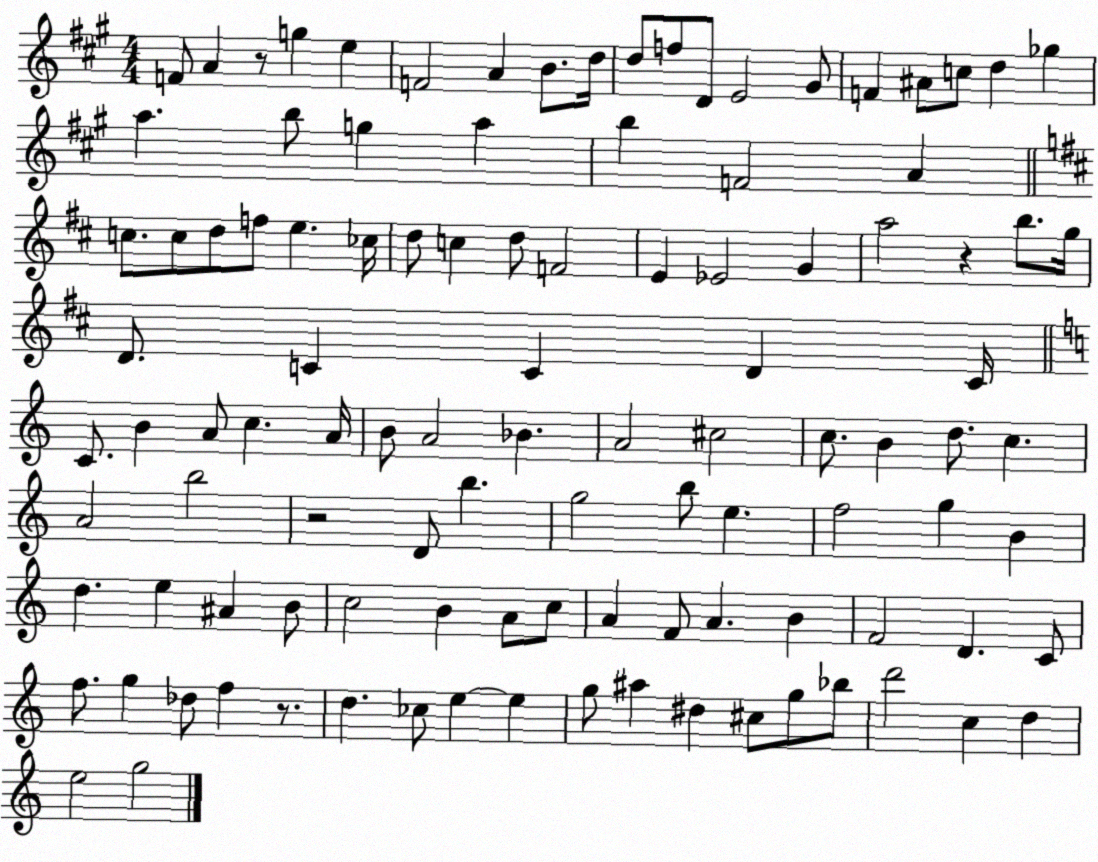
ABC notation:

X:1
T:
M:4/4
L:1/8
K:A
=F A2 z =g2 e2 | =F4 A2 B3/2 d/2 | d =f D E4 G | =F2 ^A =c d2 _g2 |
a3 b =g2 a2 | b2 =F4 A2 ||
K:Bm
=c3/2 =c d =f e3 _c/2 | d =c2 d =F4 | E2 _E4 G2 | a4 z2 b3/2 g/2 |
D3/2 =C2 =C2 D2 =C/2 ||
K:C
C3/2 B2 A c3 A/2 | B A4 _B3 | A4 ^c4 | c3/2 B2 d3/2 c3 |
A4 b4 | z4 D b3 | g4 b e3 | f4 g2 B2 |
d3 e2 ^A2 B | c4 B2 A c | A2 F A3 B2 | F4 D3 C |
f3/2 g2 _d f2 z3/2 | d3 _c e2- e2 | g ^a2 ^d2 ^c g _b | d'4 c2 d2 |
e4 g4 |]